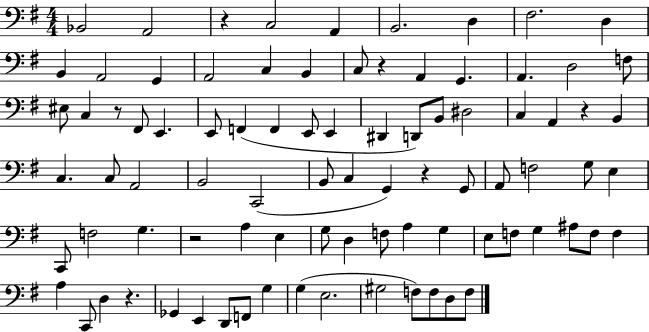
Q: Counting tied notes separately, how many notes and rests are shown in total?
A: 87